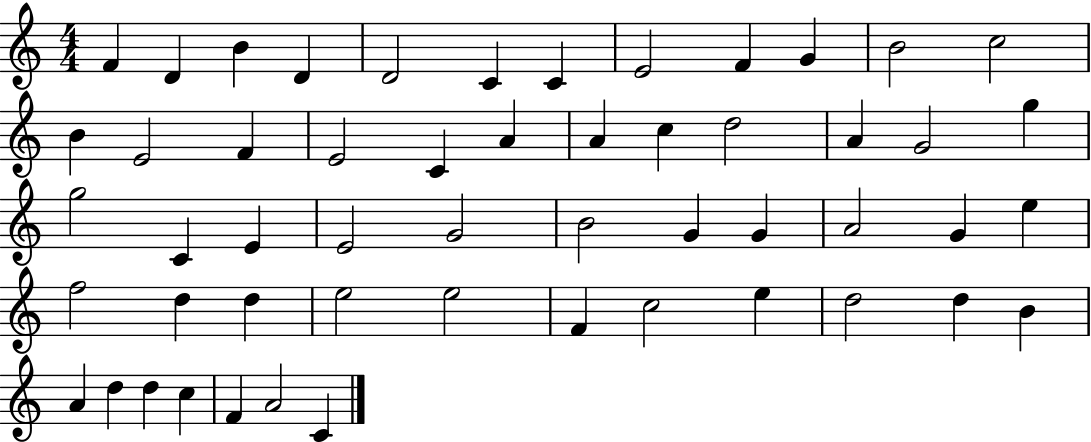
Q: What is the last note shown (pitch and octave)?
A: C4